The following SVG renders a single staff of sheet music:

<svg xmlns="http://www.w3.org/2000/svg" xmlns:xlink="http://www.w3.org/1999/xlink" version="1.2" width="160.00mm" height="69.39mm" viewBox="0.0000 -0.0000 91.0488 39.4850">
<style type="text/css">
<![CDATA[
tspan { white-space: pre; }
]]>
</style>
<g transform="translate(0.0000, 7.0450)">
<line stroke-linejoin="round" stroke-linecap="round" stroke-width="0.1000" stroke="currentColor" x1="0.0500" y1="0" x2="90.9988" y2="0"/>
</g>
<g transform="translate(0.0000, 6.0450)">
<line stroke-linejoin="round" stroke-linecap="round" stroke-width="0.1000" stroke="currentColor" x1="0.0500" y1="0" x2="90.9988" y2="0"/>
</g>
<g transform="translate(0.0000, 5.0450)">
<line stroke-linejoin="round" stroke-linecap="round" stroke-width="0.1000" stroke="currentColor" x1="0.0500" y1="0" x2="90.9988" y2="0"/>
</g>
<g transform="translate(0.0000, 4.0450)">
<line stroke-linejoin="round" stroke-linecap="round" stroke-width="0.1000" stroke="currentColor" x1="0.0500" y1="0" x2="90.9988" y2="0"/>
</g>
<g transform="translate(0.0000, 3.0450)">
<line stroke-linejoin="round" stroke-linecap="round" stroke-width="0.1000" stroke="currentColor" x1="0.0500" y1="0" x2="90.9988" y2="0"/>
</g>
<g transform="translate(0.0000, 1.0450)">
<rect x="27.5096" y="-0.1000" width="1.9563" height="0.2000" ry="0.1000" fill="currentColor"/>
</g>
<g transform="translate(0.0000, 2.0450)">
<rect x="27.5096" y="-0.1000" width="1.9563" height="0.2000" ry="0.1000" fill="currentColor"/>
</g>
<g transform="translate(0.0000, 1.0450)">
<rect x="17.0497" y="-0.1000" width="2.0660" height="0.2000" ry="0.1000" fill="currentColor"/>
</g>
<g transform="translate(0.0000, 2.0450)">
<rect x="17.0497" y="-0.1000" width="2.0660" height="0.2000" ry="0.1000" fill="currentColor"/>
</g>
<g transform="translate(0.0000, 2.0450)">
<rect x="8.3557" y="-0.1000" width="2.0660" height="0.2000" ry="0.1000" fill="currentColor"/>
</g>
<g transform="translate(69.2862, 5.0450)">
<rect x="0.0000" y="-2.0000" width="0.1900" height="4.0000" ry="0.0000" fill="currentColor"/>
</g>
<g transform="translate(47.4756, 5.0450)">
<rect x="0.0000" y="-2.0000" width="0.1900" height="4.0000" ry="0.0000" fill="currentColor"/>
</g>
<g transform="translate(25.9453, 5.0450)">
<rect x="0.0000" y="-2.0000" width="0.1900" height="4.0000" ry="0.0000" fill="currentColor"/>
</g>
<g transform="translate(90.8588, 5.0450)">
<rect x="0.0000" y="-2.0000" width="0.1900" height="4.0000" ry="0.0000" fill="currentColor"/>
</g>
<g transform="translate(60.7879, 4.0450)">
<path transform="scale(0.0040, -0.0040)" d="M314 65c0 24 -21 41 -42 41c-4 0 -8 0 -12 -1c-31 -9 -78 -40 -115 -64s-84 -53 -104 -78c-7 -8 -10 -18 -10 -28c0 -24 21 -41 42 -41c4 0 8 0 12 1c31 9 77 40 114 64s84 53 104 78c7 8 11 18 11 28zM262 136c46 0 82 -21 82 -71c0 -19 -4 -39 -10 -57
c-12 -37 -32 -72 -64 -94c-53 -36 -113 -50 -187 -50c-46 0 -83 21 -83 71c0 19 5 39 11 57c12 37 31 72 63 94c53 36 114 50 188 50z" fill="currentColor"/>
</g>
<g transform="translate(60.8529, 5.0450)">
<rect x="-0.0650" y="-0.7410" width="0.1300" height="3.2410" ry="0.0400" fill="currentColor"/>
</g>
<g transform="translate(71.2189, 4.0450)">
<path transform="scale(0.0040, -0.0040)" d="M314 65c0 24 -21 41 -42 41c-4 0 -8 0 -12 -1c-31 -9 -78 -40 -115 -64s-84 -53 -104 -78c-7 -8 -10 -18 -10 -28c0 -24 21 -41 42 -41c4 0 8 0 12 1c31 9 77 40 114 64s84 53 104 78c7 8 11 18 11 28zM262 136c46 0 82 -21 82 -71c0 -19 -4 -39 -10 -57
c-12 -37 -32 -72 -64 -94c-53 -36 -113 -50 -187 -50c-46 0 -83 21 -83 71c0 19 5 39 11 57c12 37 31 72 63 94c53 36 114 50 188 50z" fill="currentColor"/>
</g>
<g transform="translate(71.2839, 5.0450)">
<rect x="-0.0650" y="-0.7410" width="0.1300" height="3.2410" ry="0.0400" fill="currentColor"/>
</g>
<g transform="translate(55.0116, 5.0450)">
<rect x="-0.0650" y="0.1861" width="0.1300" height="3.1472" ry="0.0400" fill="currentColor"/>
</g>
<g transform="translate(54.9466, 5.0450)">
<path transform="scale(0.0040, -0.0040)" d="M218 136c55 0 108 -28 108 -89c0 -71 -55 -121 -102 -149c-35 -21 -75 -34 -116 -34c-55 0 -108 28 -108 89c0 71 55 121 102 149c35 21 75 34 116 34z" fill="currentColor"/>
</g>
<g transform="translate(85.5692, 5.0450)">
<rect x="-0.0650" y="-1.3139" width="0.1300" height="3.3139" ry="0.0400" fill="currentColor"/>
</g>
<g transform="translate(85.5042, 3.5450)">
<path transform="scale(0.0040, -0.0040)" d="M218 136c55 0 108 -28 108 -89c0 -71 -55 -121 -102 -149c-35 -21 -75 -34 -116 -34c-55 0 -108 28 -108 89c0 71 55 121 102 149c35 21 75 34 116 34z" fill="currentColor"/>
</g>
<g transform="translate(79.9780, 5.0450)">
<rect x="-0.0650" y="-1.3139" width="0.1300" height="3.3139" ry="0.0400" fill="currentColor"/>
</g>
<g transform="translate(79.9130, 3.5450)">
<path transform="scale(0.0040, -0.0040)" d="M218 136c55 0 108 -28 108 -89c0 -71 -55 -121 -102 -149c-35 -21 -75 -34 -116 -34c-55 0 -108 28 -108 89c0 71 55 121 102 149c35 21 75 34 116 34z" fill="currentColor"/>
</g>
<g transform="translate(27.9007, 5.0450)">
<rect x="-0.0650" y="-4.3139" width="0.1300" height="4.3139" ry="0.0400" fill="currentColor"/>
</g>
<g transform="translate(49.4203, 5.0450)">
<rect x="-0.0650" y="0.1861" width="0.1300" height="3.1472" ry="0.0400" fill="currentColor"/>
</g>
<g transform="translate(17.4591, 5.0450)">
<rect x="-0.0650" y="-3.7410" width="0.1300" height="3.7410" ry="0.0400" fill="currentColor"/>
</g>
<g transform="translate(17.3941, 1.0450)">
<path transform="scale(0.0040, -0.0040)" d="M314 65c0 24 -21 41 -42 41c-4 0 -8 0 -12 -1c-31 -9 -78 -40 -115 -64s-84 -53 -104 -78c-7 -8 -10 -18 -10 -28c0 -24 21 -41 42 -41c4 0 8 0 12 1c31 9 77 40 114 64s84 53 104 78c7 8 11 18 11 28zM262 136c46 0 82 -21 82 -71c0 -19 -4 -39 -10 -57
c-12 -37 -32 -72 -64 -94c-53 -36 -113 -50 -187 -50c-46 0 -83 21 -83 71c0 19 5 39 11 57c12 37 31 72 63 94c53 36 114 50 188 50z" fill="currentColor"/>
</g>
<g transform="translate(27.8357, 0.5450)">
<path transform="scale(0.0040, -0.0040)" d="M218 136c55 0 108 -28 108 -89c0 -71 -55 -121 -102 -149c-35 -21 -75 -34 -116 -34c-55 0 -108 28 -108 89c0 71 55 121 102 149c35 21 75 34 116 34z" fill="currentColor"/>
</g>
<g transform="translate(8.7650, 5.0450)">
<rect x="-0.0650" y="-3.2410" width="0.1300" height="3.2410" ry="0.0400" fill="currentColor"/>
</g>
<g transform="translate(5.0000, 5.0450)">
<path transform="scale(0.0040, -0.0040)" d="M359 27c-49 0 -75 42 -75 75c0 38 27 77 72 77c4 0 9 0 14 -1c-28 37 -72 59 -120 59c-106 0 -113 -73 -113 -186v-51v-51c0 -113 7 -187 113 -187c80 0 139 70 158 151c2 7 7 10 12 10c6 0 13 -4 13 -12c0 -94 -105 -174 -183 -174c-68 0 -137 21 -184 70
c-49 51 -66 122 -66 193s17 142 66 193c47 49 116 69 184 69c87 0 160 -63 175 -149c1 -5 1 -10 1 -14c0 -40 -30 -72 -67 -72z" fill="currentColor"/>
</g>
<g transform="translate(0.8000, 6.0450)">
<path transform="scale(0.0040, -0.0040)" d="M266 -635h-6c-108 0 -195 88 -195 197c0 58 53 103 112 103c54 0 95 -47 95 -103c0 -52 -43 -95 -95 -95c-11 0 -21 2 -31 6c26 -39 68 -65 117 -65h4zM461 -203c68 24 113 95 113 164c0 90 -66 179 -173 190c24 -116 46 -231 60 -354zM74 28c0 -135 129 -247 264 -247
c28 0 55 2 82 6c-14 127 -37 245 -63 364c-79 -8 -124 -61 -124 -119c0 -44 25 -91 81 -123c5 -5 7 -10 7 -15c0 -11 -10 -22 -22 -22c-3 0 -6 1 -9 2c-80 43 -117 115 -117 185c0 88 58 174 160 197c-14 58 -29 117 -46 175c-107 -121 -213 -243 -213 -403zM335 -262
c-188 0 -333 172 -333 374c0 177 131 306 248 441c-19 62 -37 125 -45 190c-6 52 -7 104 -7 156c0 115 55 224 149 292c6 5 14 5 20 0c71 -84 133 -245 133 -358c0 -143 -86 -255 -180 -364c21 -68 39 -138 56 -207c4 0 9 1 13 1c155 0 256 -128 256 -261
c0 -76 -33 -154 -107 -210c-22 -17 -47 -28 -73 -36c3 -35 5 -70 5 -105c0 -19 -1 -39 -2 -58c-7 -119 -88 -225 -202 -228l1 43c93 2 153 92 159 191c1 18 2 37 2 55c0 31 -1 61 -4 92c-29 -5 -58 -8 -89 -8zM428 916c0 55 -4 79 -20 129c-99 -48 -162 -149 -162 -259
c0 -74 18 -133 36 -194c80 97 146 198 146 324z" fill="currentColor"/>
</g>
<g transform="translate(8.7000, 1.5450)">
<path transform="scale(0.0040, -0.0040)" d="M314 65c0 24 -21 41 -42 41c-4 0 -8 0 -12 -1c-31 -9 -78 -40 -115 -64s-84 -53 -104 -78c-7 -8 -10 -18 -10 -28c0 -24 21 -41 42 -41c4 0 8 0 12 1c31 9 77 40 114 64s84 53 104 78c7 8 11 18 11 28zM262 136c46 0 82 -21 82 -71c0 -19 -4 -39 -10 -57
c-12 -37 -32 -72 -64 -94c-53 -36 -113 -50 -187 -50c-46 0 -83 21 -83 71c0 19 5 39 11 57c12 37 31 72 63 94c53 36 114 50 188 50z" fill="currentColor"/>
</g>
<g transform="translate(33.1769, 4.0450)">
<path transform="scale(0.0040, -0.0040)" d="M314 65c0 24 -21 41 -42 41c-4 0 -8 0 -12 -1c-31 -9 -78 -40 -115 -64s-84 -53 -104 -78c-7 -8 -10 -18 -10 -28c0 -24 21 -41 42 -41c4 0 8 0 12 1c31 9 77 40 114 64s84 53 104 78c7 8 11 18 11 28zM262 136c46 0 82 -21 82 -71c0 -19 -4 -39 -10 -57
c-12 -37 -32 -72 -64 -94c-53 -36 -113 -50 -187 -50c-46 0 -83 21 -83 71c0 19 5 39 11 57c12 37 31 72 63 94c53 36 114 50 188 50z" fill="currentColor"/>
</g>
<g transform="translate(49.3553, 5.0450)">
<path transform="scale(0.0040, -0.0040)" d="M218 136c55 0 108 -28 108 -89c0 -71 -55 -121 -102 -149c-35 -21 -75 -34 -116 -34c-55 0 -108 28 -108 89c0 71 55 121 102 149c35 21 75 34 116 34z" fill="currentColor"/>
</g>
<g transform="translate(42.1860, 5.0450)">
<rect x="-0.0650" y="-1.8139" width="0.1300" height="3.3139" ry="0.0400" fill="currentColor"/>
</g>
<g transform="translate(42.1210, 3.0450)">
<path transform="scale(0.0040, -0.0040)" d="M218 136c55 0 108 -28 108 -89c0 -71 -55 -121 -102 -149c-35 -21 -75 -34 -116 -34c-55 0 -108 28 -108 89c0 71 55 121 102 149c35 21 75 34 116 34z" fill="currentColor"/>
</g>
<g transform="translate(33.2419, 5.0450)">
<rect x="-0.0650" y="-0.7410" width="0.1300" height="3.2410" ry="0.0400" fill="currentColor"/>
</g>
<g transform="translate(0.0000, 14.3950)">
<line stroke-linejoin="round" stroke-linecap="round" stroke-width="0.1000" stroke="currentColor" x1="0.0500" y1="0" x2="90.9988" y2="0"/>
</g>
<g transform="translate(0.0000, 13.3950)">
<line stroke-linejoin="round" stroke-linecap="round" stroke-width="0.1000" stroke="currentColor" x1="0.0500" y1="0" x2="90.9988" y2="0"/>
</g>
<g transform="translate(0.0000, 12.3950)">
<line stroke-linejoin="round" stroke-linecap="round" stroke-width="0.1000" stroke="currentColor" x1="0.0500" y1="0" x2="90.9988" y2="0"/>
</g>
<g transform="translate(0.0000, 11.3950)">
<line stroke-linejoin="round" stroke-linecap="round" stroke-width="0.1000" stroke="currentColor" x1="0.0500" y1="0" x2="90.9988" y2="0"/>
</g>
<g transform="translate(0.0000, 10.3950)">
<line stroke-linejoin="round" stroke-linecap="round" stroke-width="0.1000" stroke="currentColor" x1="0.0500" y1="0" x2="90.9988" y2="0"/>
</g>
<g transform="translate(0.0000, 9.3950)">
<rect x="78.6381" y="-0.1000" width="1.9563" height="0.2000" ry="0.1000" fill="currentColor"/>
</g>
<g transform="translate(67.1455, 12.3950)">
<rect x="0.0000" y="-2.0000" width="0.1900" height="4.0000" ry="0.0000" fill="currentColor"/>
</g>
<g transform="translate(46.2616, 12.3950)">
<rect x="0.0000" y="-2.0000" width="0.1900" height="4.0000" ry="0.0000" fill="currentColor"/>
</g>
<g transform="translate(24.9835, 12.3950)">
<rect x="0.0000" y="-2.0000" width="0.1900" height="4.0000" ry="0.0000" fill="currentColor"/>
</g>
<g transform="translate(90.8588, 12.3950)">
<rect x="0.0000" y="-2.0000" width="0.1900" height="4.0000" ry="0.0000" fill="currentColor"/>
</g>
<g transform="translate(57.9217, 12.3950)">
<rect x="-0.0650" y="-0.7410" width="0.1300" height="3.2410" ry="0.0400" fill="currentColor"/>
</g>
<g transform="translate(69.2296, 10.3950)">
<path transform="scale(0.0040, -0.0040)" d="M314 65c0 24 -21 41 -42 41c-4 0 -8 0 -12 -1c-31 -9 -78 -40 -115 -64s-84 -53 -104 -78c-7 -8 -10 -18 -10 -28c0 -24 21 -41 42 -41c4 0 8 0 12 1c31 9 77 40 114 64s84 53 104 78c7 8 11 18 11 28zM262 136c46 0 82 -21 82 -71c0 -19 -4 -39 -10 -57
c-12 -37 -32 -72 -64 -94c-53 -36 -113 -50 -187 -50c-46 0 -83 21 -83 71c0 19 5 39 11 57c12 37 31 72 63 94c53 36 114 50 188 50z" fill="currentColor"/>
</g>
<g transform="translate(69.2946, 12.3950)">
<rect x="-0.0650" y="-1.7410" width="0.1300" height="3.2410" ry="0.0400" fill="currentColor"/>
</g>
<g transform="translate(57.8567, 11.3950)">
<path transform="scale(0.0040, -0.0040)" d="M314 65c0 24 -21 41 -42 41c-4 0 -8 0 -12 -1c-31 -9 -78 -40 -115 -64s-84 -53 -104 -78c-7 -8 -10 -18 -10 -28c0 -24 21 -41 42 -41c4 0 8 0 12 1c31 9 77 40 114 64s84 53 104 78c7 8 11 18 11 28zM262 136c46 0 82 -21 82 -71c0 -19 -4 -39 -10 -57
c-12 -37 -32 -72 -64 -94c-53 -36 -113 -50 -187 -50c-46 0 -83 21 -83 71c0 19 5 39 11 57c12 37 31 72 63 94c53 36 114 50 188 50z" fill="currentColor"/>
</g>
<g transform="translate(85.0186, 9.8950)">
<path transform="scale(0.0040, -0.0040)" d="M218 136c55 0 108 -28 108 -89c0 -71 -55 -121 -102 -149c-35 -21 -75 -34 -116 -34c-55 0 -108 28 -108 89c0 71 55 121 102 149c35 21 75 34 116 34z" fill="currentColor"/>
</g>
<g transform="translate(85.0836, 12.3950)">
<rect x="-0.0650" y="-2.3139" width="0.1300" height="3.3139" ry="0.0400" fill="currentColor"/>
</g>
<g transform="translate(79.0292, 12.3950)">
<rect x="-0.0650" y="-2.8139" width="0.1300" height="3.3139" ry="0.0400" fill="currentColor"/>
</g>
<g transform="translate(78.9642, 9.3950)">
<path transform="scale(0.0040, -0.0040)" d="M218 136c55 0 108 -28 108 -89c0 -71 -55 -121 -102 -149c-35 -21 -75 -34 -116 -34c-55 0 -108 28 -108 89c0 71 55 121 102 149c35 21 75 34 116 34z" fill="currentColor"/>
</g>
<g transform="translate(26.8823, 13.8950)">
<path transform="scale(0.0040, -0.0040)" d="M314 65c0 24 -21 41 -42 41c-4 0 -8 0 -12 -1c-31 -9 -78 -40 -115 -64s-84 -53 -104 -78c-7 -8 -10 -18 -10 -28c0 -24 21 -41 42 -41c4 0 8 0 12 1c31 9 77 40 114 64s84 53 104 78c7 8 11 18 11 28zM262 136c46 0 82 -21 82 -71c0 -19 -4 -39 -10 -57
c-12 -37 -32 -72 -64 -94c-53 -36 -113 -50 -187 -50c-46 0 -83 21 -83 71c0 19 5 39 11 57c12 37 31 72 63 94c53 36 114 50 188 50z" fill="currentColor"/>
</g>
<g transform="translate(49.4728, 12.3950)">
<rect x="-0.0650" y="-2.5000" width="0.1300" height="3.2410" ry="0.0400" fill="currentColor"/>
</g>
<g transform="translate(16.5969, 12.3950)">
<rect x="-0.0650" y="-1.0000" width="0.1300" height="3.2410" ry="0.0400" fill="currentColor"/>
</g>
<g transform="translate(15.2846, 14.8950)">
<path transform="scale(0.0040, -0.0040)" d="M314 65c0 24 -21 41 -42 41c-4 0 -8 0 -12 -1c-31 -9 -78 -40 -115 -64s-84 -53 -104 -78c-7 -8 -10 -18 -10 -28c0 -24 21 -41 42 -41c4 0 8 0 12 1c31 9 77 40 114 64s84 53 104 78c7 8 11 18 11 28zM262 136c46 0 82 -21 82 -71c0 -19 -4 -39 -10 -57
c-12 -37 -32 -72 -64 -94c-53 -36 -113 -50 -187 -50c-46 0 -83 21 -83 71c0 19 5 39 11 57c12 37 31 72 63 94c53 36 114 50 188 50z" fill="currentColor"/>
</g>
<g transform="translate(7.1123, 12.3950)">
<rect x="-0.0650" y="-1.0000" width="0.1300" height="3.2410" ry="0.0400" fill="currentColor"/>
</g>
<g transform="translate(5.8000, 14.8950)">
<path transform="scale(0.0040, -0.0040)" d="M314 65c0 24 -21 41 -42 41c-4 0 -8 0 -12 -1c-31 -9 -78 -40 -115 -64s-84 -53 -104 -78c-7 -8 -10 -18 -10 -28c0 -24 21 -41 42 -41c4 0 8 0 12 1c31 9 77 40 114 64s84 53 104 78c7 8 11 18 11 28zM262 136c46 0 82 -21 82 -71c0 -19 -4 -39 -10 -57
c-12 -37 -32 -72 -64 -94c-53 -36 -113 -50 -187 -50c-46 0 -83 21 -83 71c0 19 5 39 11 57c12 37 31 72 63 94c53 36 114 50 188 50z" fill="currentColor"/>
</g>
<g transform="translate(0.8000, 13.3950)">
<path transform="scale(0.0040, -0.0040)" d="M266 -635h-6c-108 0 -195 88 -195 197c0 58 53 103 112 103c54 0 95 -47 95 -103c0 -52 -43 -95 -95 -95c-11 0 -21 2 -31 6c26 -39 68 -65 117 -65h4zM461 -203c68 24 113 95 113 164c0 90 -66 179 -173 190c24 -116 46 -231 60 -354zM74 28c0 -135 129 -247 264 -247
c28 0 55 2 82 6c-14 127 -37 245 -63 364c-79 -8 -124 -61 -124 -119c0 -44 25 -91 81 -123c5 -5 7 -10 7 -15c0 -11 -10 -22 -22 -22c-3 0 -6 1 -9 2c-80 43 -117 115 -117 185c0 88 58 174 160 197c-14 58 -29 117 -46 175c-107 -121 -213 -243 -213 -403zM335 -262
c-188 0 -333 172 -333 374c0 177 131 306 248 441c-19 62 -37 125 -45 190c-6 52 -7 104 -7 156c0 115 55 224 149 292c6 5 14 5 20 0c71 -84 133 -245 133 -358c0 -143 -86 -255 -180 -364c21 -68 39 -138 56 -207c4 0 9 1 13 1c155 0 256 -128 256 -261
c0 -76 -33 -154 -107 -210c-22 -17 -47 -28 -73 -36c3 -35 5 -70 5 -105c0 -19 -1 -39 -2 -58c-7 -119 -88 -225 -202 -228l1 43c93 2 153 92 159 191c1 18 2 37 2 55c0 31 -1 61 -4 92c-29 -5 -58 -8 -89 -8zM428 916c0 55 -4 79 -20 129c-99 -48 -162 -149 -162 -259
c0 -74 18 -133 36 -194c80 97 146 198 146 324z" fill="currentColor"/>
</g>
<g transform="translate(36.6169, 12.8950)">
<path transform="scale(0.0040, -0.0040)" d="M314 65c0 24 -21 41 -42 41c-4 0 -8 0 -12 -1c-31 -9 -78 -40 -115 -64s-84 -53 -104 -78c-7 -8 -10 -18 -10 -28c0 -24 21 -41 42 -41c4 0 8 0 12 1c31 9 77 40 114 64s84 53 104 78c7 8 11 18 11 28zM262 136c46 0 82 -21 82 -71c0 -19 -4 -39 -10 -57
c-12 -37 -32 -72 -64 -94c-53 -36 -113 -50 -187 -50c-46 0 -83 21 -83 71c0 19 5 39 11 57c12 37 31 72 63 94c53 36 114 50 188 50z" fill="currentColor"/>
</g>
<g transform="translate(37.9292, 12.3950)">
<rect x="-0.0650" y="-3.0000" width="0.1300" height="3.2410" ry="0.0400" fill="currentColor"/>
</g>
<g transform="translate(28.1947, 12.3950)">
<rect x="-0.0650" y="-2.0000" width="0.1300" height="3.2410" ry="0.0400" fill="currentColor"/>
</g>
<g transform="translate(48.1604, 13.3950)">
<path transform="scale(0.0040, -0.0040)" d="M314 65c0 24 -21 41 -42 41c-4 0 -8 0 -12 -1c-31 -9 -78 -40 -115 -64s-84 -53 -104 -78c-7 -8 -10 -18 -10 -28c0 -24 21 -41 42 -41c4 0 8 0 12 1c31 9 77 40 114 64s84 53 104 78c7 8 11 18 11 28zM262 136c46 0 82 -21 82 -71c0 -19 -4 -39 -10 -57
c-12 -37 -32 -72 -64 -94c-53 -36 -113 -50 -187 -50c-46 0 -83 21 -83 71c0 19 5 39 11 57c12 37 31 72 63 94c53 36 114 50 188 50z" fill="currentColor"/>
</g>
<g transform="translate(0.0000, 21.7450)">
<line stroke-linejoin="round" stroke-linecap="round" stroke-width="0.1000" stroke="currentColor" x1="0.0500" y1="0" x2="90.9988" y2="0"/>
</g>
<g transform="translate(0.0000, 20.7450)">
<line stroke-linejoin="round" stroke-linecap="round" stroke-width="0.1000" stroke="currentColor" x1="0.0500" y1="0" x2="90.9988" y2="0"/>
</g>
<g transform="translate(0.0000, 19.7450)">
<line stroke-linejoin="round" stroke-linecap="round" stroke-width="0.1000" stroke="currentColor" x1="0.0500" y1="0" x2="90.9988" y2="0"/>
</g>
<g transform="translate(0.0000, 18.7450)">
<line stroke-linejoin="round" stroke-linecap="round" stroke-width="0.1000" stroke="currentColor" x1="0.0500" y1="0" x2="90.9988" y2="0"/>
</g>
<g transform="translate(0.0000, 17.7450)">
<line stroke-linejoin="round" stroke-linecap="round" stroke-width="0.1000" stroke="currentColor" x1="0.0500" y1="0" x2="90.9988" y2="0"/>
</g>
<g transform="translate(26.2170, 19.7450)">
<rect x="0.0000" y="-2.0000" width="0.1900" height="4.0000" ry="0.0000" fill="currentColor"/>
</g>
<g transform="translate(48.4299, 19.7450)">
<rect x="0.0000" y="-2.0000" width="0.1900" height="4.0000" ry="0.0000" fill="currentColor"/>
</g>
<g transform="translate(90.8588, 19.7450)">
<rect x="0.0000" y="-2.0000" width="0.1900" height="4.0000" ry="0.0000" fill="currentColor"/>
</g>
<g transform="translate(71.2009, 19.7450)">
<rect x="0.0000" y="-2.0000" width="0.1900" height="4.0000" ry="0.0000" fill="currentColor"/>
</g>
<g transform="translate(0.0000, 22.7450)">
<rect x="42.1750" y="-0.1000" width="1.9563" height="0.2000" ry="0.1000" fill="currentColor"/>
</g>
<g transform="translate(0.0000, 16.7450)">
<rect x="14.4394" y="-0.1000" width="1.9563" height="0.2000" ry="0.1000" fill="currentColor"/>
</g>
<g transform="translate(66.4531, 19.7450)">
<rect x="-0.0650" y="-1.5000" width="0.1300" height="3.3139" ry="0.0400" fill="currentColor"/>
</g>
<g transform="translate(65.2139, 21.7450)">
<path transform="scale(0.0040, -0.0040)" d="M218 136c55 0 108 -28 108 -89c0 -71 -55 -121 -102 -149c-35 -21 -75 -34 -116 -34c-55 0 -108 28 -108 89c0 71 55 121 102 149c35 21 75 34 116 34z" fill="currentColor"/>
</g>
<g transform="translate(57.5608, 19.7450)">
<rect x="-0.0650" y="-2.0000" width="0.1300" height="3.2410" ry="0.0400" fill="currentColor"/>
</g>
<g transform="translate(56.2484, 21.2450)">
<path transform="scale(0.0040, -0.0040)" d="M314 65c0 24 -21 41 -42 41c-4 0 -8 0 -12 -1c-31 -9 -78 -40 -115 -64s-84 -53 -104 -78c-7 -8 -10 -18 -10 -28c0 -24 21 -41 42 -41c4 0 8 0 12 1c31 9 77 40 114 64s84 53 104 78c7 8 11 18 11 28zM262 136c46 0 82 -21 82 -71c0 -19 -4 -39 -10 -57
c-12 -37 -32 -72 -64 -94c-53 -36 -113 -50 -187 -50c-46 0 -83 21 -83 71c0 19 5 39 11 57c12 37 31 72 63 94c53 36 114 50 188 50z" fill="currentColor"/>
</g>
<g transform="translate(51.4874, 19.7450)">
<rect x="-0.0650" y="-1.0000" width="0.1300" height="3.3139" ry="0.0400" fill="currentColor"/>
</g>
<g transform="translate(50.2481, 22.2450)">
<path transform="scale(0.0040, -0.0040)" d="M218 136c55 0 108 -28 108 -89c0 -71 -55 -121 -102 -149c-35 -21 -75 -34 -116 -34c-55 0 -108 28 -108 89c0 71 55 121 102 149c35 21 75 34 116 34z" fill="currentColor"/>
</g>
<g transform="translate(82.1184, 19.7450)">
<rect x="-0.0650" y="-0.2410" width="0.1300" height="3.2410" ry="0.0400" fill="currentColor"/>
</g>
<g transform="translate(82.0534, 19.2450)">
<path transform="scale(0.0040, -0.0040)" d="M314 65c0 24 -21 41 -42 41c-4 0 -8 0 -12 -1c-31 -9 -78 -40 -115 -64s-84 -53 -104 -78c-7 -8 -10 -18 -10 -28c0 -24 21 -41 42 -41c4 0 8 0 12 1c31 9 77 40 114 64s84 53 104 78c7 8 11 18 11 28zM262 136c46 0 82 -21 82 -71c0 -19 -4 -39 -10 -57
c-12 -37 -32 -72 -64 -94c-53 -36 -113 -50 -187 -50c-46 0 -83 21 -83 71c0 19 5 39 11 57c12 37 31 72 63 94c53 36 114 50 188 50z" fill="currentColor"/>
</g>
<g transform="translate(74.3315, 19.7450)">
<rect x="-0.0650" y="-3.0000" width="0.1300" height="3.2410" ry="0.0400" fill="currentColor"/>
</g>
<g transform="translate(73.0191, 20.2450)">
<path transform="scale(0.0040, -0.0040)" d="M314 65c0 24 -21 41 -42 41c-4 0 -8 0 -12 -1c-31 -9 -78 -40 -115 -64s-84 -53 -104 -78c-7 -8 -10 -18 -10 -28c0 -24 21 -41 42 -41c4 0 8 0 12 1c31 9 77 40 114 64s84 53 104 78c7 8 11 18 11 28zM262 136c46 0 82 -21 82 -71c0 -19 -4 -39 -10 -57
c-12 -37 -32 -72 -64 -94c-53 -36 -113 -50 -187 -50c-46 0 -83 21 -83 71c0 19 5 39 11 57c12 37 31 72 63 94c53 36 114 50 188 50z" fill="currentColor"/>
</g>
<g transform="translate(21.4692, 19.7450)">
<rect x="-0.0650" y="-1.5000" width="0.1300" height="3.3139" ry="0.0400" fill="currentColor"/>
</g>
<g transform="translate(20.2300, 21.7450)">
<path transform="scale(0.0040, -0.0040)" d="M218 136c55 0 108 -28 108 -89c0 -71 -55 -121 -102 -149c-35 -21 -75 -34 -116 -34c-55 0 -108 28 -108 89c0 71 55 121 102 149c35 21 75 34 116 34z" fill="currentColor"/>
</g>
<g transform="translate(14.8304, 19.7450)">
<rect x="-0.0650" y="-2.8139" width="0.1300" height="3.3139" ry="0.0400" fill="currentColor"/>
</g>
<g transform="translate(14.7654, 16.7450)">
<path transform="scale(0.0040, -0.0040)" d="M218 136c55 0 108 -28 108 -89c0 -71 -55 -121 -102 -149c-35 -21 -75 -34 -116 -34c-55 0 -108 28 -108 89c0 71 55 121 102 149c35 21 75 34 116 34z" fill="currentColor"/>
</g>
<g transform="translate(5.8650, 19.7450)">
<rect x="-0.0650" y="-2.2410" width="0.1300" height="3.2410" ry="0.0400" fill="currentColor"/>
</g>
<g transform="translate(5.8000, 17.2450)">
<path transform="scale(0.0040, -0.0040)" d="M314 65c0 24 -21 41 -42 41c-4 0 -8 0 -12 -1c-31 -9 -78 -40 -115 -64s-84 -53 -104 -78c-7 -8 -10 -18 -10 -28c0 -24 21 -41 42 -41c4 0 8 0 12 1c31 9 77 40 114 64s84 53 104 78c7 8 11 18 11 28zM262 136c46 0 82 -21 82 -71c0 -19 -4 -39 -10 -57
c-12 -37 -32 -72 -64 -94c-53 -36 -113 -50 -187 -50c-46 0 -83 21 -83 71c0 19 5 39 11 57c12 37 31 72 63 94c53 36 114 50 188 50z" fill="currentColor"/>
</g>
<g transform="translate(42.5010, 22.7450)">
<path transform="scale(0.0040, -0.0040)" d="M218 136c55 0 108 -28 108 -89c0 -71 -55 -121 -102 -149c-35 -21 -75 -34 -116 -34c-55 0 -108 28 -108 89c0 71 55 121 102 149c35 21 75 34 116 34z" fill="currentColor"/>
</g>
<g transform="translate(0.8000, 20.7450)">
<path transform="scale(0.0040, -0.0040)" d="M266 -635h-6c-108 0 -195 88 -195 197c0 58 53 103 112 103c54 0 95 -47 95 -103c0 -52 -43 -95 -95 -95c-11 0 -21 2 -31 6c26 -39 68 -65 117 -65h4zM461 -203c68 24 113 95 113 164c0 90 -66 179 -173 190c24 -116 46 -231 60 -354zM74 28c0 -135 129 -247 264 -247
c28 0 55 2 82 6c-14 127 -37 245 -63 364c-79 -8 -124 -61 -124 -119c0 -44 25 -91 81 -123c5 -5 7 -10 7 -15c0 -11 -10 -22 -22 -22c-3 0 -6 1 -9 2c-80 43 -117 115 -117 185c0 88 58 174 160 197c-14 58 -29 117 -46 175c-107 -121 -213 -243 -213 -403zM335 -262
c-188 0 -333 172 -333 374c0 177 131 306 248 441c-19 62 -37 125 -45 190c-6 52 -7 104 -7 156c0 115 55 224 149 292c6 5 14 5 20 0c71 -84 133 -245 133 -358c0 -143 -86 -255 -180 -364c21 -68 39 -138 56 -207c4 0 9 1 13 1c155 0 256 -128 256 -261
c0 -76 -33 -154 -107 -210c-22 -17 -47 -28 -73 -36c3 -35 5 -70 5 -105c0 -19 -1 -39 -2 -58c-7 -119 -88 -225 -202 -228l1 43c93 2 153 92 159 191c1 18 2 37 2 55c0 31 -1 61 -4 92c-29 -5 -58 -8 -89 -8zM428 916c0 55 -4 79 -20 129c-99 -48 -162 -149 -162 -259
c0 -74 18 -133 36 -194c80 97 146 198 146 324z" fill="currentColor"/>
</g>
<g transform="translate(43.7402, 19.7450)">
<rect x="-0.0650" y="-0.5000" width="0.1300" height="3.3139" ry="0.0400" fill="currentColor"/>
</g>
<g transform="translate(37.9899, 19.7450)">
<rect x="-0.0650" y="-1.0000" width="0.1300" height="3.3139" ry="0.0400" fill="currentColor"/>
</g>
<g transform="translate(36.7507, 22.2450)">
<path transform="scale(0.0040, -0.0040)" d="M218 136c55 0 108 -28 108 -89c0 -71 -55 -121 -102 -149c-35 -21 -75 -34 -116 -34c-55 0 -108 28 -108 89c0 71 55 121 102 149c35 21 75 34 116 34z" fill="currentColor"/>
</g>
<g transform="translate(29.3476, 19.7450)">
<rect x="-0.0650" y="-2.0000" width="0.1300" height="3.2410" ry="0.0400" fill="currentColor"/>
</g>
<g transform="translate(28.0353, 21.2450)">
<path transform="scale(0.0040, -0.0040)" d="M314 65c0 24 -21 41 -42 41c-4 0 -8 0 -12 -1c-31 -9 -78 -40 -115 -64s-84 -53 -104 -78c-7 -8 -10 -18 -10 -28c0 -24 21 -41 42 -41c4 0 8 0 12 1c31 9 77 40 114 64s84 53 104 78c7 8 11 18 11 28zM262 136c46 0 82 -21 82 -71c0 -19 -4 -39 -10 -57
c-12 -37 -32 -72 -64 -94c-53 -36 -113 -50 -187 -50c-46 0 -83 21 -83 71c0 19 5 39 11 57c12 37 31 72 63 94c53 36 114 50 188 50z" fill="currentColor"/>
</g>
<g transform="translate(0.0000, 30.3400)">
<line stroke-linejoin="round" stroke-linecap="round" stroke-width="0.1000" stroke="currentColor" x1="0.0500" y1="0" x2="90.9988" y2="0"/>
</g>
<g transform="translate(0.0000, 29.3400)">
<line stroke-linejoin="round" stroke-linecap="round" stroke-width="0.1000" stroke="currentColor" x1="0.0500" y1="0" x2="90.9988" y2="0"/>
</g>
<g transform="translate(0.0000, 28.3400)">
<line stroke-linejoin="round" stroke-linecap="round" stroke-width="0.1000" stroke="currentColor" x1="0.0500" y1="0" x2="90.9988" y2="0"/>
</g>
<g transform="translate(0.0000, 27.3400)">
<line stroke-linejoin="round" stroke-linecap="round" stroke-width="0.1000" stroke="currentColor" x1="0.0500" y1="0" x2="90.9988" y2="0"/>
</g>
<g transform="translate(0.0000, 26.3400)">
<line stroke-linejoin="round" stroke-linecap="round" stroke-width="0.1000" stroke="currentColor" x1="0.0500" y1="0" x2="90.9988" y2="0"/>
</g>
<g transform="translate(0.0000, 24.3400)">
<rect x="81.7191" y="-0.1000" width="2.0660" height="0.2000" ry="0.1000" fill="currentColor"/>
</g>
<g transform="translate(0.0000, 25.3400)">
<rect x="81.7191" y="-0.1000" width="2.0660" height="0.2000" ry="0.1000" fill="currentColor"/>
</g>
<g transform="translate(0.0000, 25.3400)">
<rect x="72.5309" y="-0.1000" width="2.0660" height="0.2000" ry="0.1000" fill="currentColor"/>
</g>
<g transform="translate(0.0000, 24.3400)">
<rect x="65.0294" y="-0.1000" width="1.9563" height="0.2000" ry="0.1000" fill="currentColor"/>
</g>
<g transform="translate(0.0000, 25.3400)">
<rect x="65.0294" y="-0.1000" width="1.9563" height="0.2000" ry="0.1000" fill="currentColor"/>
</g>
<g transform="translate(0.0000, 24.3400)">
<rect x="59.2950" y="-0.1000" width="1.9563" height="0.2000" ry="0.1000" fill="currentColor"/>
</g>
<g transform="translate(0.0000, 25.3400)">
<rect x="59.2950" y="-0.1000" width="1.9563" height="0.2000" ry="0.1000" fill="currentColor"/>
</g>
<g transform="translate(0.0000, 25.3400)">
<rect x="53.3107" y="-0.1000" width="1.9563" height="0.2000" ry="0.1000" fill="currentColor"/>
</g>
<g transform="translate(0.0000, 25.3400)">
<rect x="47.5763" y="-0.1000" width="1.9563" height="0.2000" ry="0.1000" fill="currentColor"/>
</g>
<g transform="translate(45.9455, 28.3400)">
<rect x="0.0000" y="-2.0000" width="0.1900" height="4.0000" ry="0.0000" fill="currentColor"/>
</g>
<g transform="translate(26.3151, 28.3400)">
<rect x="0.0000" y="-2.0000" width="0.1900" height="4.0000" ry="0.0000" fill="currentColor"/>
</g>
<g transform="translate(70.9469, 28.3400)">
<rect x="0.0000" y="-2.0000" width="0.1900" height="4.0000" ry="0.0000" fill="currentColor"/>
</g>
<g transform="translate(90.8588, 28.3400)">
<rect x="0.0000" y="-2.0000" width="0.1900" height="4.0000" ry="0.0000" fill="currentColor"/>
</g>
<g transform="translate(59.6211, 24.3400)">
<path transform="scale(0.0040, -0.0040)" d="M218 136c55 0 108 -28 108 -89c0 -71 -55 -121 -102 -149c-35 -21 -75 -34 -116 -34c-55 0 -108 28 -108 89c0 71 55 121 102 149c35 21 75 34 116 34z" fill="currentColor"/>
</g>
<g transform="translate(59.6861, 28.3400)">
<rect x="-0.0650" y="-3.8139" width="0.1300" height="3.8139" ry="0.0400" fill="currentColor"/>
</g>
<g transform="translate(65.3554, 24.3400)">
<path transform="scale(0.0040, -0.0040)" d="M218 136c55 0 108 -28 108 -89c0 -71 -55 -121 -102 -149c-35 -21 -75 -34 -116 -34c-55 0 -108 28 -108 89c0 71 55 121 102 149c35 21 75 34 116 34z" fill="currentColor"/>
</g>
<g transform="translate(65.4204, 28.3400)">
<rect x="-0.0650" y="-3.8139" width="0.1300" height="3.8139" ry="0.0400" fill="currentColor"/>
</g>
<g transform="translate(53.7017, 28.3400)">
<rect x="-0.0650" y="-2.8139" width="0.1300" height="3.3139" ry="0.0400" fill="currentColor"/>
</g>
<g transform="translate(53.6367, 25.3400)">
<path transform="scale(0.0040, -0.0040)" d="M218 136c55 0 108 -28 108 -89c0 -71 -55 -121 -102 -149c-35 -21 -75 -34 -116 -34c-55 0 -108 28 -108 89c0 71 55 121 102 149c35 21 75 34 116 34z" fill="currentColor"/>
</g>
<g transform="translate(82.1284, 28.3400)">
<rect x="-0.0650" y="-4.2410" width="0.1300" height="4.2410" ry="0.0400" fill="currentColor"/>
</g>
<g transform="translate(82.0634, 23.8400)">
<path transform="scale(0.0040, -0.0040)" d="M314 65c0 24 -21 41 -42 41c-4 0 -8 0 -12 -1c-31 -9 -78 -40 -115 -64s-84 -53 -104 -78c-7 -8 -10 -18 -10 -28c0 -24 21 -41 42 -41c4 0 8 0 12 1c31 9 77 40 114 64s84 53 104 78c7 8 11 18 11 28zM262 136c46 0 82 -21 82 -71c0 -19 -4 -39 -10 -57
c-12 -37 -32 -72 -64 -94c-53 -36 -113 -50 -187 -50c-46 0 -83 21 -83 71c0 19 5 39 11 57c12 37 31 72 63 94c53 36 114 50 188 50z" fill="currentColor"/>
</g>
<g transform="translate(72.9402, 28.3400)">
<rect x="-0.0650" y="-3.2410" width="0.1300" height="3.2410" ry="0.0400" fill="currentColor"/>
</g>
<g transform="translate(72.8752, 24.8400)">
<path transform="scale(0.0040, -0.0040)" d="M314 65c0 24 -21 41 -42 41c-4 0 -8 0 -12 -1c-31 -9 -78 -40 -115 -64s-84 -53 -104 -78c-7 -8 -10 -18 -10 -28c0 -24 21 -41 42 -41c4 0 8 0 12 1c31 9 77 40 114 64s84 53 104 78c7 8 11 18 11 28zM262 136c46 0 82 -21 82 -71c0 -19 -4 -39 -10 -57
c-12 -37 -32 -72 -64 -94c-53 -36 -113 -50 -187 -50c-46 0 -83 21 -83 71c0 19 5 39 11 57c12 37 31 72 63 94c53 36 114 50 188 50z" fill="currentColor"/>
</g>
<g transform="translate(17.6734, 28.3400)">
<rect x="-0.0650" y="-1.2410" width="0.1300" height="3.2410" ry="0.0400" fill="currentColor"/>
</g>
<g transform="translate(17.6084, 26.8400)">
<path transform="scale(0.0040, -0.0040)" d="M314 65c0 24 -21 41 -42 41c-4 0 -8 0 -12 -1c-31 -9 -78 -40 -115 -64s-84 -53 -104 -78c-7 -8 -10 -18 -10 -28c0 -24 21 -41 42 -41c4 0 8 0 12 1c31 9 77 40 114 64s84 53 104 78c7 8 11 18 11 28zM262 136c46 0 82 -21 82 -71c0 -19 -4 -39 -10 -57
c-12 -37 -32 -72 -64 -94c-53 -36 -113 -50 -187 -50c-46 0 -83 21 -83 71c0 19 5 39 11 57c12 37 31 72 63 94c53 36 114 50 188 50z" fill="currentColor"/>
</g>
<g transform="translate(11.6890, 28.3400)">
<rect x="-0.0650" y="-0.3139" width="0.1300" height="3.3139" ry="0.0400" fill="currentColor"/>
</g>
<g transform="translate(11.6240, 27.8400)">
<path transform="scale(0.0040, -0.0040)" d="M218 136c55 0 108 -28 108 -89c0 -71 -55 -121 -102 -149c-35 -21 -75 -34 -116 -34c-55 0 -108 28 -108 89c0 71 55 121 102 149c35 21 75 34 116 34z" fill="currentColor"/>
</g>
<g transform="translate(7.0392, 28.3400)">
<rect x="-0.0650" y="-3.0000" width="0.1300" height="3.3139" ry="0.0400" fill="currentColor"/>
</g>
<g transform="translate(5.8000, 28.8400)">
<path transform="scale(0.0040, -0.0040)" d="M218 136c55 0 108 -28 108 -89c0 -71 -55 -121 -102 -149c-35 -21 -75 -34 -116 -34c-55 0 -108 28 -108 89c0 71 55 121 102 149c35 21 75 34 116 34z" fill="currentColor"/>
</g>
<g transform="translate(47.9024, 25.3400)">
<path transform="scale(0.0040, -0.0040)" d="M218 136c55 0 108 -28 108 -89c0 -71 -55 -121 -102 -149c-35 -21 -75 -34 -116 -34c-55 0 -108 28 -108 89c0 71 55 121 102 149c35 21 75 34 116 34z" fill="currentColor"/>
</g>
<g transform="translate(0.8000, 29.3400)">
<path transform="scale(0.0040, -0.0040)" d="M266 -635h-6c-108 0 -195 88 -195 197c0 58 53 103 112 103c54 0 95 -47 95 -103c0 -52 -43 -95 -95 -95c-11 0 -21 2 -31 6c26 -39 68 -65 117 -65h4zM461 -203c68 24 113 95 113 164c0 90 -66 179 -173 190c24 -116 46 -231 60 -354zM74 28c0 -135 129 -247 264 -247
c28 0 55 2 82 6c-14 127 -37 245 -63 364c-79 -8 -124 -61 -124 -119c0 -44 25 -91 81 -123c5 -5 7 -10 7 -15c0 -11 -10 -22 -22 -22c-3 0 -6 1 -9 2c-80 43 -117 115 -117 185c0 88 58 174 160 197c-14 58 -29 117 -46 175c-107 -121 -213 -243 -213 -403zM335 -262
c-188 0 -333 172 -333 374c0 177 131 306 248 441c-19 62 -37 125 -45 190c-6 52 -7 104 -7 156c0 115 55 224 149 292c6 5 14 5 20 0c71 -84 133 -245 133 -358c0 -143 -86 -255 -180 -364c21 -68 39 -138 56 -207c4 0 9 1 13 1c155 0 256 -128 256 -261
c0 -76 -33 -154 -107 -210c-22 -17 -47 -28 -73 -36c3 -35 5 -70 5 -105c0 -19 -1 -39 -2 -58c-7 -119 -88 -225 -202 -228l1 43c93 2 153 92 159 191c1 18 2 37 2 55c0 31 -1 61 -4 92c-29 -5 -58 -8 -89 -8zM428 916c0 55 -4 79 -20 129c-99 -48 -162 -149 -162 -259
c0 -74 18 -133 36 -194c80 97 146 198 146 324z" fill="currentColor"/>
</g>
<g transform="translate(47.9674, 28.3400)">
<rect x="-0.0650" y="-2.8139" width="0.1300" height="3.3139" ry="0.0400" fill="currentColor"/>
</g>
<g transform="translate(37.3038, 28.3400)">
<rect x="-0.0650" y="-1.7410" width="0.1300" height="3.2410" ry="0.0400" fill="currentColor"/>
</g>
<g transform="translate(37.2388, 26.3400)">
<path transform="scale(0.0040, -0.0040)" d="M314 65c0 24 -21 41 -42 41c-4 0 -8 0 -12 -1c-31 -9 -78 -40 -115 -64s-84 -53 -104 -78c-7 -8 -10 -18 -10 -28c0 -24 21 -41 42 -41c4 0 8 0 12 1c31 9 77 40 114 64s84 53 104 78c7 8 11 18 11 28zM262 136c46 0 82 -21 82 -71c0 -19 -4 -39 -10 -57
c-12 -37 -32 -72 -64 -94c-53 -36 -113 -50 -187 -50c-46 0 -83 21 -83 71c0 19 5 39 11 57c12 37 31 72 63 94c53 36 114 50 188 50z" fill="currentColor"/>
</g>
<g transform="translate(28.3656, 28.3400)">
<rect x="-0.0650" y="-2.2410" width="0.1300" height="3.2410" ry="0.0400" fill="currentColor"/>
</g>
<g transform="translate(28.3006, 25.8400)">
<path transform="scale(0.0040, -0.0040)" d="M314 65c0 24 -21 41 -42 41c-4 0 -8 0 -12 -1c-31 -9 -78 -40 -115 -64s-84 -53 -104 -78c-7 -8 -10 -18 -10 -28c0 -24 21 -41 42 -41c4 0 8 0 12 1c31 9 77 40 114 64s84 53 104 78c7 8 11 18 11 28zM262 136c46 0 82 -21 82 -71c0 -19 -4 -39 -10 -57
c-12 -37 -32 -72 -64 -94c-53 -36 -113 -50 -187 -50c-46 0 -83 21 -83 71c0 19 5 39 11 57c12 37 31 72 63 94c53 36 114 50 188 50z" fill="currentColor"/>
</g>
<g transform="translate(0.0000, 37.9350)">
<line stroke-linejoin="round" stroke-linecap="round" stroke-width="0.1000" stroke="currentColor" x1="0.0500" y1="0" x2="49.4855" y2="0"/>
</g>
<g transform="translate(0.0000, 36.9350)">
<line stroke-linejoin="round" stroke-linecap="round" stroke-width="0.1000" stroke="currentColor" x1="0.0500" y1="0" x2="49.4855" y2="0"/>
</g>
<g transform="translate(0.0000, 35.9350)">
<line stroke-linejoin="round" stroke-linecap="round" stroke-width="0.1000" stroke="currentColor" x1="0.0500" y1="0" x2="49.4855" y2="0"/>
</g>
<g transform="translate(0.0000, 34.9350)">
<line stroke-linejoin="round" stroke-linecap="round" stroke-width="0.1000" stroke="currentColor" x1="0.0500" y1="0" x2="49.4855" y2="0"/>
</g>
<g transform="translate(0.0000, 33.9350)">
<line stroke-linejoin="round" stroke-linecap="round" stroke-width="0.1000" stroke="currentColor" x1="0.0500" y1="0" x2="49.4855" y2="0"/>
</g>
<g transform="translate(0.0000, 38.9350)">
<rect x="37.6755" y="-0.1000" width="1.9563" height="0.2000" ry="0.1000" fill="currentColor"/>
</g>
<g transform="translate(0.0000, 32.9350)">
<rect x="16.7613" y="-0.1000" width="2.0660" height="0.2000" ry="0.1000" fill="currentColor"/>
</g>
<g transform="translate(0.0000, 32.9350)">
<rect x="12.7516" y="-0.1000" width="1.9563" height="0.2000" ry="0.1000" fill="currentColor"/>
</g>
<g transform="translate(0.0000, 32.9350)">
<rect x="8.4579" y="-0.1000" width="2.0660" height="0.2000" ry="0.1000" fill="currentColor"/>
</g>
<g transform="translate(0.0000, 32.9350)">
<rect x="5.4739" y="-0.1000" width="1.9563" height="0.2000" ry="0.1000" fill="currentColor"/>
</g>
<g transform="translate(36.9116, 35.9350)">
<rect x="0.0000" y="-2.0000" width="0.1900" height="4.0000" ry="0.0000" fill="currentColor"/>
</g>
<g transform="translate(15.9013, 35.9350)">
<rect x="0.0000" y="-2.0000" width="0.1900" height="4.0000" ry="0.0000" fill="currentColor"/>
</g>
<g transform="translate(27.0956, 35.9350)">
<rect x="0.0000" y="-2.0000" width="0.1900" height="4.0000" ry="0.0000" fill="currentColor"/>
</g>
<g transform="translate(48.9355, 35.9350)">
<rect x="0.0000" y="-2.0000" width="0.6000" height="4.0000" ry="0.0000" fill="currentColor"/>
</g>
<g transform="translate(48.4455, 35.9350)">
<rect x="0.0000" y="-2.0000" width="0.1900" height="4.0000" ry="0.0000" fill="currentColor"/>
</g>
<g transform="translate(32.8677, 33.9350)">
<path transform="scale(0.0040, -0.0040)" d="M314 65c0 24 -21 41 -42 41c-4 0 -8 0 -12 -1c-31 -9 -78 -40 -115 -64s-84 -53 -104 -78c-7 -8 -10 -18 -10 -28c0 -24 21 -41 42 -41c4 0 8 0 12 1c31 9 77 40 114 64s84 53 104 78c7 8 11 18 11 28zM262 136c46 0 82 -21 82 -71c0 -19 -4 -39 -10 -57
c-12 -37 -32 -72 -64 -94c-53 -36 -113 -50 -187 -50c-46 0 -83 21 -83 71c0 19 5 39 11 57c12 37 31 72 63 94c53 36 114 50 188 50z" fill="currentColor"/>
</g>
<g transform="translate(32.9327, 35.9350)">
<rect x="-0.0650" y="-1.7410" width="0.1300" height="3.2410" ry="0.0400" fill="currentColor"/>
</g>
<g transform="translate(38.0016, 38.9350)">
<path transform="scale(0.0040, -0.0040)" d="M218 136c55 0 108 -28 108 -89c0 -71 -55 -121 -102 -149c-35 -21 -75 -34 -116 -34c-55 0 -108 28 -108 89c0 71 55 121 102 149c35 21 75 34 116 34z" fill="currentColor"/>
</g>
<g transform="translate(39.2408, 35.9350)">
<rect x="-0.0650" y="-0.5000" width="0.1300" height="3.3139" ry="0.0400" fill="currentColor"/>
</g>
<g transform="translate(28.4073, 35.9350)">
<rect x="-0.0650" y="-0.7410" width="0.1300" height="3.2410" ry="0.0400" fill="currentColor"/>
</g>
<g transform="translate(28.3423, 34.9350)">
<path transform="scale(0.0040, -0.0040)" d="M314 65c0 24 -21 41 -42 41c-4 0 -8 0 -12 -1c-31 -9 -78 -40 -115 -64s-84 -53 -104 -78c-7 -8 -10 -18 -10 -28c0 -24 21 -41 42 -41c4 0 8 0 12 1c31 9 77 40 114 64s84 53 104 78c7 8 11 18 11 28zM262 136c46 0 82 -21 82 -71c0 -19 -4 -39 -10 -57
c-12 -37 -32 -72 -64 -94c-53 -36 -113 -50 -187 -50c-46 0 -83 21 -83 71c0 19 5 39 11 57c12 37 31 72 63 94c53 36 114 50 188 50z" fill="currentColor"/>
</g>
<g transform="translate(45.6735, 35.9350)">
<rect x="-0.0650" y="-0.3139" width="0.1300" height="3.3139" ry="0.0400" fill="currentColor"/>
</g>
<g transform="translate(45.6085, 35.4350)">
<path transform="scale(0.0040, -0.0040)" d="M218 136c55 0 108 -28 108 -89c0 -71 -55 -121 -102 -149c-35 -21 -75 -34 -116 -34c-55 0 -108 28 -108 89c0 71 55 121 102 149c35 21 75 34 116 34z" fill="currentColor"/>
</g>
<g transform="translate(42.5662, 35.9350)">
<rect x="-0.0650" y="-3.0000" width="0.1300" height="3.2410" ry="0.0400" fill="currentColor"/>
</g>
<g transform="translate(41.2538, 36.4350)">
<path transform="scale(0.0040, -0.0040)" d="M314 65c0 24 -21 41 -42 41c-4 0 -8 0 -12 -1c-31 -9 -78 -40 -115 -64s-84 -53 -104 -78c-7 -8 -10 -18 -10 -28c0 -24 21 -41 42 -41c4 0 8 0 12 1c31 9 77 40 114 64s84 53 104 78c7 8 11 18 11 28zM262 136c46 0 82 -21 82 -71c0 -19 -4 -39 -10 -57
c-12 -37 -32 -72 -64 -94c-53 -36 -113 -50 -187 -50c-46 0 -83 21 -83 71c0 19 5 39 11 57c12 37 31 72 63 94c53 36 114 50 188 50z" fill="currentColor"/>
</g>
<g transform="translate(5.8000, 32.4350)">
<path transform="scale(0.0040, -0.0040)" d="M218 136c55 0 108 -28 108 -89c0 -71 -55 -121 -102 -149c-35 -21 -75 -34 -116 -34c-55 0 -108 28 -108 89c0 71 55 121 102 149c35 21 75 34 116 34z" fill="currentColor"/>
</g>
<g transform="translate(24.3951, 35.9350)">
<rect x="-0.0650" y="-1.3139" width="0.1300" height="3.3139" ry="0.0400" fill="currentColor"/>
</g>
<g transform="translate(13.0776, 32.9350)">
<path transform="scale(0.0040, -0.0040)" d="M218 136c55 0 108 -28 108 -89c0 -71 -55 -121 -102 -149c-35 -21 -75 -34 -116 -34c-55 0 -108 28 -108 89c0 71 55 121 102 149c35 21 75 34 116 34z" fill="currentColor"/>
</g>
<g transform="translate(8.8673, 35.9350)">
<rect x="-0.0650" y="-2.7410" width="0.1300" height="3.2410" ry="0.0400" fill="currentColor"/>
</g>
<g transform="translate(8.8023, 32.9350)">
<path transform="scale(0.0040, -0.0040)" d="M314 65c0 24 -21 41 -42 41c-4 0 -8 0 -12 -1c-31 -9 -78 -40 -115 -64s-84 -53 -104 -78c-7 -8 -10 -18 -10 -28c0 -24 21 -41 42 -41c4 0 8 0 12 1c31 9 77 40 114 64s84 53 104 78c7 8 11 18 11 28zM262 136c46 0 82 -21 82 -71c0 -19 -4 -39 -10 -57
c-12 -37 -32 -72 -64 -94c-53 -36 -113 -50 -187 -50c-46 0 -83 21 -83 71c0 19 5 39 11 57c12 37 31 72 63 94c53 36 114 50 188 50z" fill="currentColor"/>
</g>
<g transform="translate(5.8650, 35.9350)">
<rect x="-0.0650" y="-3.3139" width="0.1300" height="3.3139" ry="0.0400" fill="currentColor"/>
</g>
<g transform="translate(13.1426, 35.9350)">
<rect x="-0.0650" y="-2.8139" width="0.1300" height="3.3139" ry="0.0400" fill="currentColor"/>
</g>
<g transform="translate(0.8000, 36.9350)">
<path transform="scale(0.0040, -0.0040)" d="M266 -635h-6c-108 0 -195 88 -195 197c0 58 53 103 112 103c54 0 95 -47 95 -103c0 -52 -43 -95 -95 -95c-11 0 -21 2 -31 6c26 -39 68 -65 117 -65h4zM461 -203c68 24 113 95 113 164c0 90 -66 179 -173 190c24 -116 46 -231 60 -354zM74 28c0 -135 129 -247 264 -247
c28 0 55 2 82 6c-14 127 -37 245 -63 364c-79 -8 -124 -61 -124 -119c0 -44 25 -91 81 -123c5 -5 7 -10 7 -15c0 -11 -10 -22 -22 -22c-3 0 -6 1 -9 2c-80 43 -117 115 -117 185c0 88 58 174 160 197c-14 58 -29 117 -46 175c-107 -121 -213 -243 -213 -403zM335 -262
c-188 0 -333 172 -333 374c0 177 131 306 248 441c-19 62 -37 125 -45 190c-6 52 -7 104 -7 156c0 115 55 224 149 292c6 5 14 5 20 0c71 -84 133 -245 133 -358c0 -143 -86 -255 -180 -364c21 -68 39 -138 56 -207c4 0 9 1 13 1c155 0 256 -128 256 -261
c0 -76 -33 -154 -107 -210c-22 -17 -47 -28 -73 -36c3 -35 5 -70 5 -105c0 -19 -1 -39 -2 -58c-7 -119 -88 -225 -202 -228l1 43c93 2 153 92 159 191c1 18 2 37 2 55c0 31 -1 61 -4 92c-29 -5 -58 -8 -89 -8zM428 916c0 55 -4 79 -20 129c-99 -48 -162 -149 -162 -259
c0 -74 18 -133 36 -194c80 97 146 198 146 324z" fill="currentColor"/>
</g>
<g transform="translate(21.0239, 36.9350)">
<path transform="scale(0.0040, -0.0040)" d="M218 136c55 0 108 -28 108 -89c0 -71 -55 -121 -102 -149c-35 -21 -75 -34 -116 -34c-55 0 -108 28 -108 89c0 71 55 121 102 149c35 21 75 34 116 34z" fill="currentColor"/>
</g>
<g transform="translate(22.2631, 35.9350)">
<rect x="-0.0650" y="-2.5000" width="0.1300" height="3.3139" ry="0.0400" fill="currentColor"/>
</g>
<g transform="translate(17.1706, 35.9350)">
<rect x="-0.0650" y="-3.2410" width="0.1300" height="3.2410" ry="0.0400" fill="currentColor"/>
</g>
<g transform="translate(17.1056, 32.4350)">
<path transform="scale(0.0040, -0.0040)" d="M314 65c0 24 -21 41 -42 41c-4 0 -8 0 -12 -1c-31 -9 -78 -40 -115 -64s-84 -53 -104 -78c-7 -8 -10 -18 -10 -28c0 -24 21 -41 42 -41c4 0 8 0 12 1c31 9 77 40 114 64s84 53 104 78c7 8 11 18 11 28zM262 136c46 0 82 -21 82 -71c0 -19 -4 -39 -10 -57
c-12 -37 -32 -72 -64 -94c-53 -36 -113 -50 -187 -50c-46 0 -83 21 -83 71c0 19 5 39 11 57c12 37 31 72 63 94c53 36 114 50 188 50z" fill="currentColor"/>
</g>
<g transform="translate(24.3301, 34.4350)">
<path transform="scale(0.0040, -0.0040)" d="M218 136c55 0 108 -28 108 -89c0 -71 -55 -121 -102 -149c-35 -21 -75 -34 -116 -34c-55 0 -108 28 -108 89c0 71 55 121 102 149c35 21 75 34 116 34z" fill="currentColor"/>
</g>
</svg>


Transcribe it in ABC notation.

X:1
T:
M:C
L:1/8
K:C
b4 c'4 | d'2 d4 f2 | B2 B2 d4 | d4 e2 e2 |
D4 D4 | F4 A4 | G4 d4 | f4 a2 g2 |
g4 a2 E2 | F4 D2 C2 | D2 F4 E2 | A4 c4 |
A2 c2 e4 | g4 f4 | a2 a2 c'2 c'2 | b4 d'4 |
b2 a4 a2 | b4 G2 e2 | d4 f4 | C2 A4 c2 |]